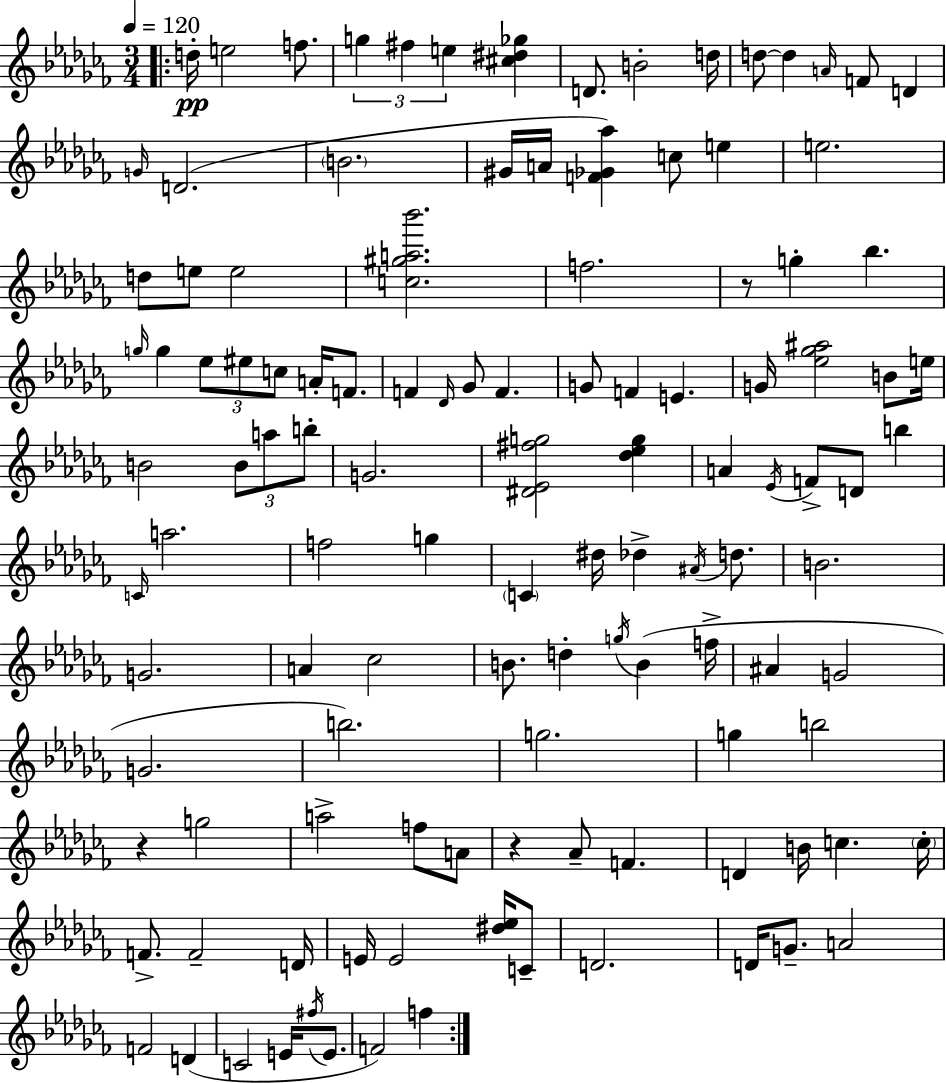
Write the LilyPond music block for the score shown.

{
  \clef treble
  \numericTimeSignature
  \time 3/4
  \key aes \minor
  \tempo 4 = 120
  \repeat volta 2 { \bar ".|:" d''16-.\pp e''2 f''8. | \tuplet 3/2 { g''4 fis''4 e''4 } <cis'' dis'' ges''>4 | d'8. b'2-. d''16 | d''8~ d''4 \grace { a'16 } f'8 d'4 | \break \grace { g'16 }( d'2. | \parenthesize b'2. | gis'16 a'16 <f' ges' aes''>4) c''8 e''4 | e''2. | \break d''8 e''8 e''2 | <c'' gis'' a'' bes'''>2. | f''2. | r8 g''4-. bes''4. | \break \grace { g''16 } g''4 \tuplet 3/2 { ees''8 eis''8 c''8 } a'16-. f'8. | f'4 \grace { des'16 } ges'8 f'4. | g'8 f'4 e'4. | g'16 <ees'' ges'' ais''>2 b'8 e''16 | \break b'2 \tuplet 3/2 { b'8 a''8 b''8-. } | g'2. | <dis' ees' fis'' g''>2 <des'' ees'' g''>4 | a'4 \acciaccatura { ees'16 } f'8-> d'8 b''4 | \break \grace { c'16 } a''2. | f''2 g''4 | \parenthesize c'4 dis''16 des''4-> \acciaccatura { ais'16 } d''8. | b'2. | \break g'2. | a'4 ces''2 | b'8. d''4-. \acciaccatura { g''16 } b'4( f''16-> | ais'4 g'2 | \break g'2. | b''2.) | g''2. | g''4 b''2 | \break r4 g''2 | a''2-> f''8 a'8 | r4 aes'8-- f'4. | d'4 b'16 c''4. \parenthesize c''16-. | \break f'8.-> f'2-- d'16 | e'16 e'2 <dis'' ees''>16 c'8-- | d'2. | d'16 g'8.-- a'2 | \break f'2 d'4( | c'2 e'16 \acciaccatura { fis''16 } e'8. | f'2) f''4 | }
}